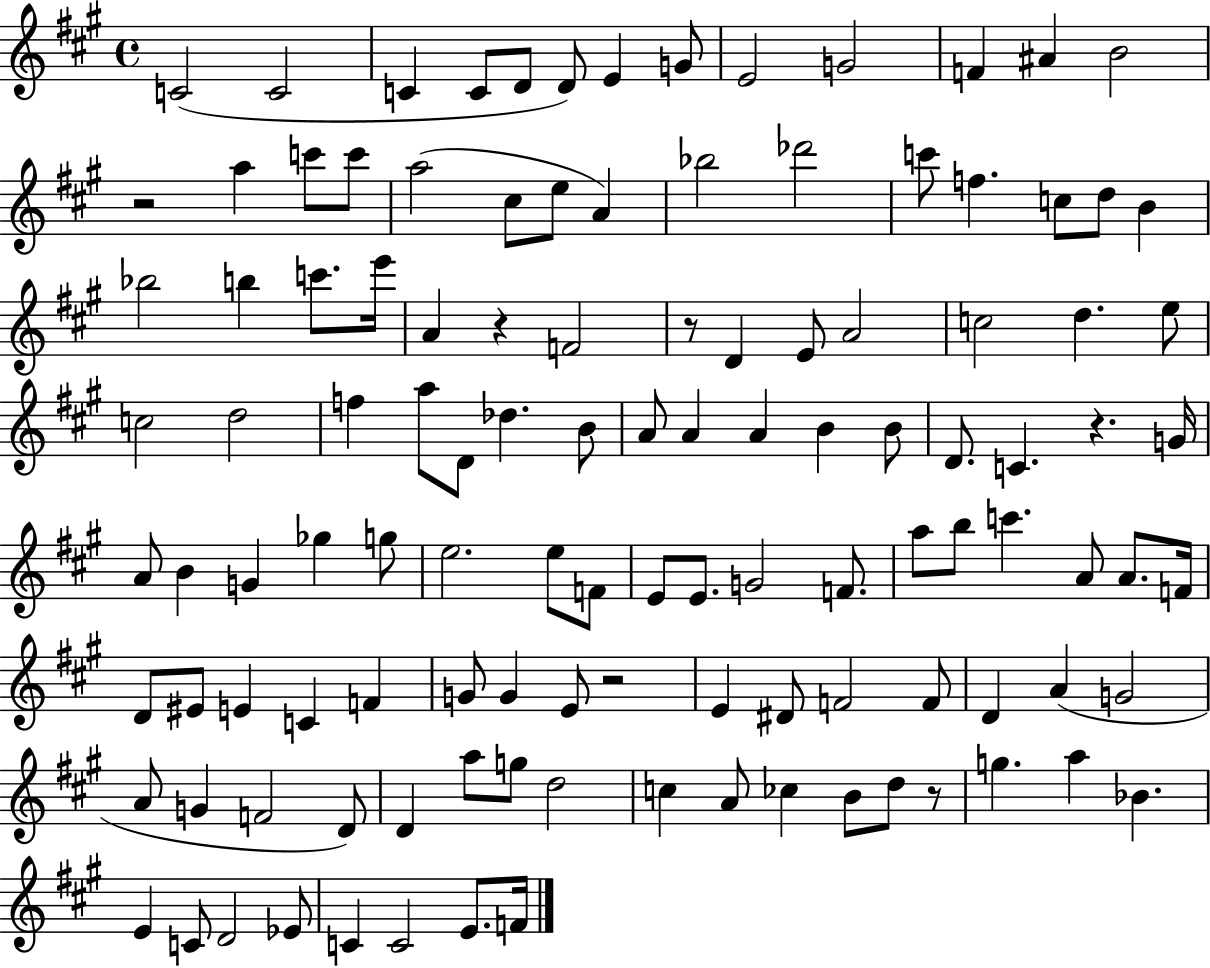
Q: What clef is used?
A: treble